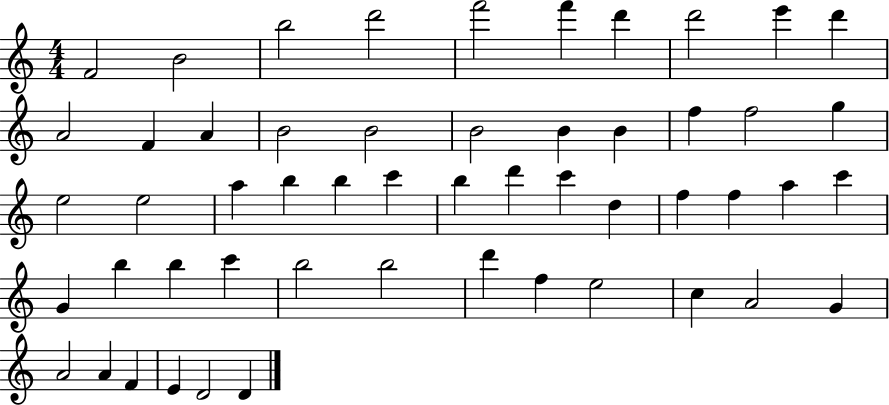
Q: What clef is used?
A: treble